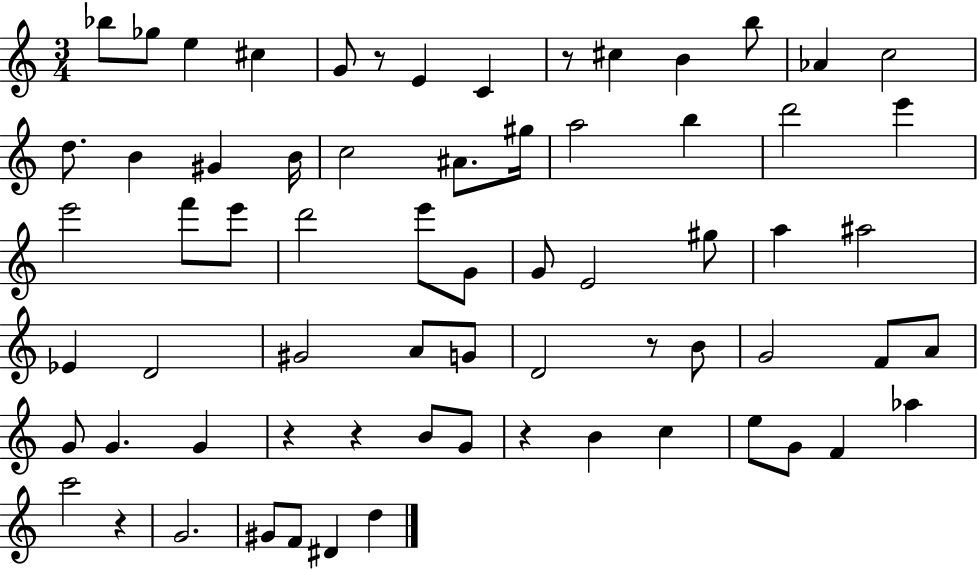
Bb5/e Gb5/e E5/q C#5/q G4/e R/e E4/q C4/q R/e C#5/q B4/q B5/e Ab4/q C5/h D5/e. B4/q G#4/q B4/s C5/h A#4/e. G#5/s A5/h B5/q D6/h E6/q E6/h F6/e E6/e D6/h E6/e G4/e G4/e E4/h G#5/e A5/q A#5/h Eb4/q D4/h G#4/h A4/e G4/e D4/h R/e B4/e G4/h F4/e A4/e G4/e G4/q. G4/q R/q R/q B4/e G4/e R/q B4/q C5/q E5/e G4/e F4/q Ab5/q C6/h R/q G4/h. G#4/e F4/e D#4/q D5/q